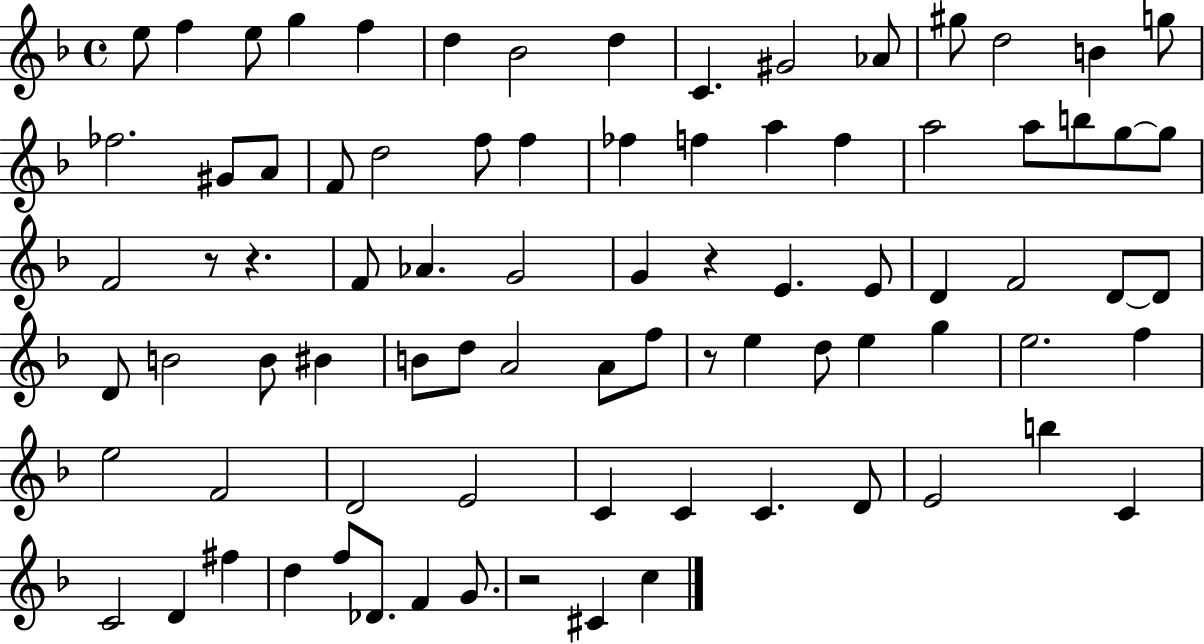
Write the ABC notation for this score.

X:1
T:
M:C
L:1/8
K:F
e f2 e g2 f2 | d2 B4 d2 | C3 ^G4 _A | ^g d4 =B2 =g |
_f6 ^G A | F d4 f f2 | _f2 =f2 a2 =f2 | a4 a =b g- g |
F4 z z3 | F _A3 G4 | G2 z2 E3 E | D2 F4 D- D |
D =B4 =B ^B2 | =B d A4 A f | z e2 d e2 g2 | e6 f2 |
e4 F4 | D4 E4 | C2 C2 C3 D | E4 =b2 C2 |
C4 D2 ^f2 | d2 f _D3/2 F2 G3/2 | z4 ^C2 =c2 |]